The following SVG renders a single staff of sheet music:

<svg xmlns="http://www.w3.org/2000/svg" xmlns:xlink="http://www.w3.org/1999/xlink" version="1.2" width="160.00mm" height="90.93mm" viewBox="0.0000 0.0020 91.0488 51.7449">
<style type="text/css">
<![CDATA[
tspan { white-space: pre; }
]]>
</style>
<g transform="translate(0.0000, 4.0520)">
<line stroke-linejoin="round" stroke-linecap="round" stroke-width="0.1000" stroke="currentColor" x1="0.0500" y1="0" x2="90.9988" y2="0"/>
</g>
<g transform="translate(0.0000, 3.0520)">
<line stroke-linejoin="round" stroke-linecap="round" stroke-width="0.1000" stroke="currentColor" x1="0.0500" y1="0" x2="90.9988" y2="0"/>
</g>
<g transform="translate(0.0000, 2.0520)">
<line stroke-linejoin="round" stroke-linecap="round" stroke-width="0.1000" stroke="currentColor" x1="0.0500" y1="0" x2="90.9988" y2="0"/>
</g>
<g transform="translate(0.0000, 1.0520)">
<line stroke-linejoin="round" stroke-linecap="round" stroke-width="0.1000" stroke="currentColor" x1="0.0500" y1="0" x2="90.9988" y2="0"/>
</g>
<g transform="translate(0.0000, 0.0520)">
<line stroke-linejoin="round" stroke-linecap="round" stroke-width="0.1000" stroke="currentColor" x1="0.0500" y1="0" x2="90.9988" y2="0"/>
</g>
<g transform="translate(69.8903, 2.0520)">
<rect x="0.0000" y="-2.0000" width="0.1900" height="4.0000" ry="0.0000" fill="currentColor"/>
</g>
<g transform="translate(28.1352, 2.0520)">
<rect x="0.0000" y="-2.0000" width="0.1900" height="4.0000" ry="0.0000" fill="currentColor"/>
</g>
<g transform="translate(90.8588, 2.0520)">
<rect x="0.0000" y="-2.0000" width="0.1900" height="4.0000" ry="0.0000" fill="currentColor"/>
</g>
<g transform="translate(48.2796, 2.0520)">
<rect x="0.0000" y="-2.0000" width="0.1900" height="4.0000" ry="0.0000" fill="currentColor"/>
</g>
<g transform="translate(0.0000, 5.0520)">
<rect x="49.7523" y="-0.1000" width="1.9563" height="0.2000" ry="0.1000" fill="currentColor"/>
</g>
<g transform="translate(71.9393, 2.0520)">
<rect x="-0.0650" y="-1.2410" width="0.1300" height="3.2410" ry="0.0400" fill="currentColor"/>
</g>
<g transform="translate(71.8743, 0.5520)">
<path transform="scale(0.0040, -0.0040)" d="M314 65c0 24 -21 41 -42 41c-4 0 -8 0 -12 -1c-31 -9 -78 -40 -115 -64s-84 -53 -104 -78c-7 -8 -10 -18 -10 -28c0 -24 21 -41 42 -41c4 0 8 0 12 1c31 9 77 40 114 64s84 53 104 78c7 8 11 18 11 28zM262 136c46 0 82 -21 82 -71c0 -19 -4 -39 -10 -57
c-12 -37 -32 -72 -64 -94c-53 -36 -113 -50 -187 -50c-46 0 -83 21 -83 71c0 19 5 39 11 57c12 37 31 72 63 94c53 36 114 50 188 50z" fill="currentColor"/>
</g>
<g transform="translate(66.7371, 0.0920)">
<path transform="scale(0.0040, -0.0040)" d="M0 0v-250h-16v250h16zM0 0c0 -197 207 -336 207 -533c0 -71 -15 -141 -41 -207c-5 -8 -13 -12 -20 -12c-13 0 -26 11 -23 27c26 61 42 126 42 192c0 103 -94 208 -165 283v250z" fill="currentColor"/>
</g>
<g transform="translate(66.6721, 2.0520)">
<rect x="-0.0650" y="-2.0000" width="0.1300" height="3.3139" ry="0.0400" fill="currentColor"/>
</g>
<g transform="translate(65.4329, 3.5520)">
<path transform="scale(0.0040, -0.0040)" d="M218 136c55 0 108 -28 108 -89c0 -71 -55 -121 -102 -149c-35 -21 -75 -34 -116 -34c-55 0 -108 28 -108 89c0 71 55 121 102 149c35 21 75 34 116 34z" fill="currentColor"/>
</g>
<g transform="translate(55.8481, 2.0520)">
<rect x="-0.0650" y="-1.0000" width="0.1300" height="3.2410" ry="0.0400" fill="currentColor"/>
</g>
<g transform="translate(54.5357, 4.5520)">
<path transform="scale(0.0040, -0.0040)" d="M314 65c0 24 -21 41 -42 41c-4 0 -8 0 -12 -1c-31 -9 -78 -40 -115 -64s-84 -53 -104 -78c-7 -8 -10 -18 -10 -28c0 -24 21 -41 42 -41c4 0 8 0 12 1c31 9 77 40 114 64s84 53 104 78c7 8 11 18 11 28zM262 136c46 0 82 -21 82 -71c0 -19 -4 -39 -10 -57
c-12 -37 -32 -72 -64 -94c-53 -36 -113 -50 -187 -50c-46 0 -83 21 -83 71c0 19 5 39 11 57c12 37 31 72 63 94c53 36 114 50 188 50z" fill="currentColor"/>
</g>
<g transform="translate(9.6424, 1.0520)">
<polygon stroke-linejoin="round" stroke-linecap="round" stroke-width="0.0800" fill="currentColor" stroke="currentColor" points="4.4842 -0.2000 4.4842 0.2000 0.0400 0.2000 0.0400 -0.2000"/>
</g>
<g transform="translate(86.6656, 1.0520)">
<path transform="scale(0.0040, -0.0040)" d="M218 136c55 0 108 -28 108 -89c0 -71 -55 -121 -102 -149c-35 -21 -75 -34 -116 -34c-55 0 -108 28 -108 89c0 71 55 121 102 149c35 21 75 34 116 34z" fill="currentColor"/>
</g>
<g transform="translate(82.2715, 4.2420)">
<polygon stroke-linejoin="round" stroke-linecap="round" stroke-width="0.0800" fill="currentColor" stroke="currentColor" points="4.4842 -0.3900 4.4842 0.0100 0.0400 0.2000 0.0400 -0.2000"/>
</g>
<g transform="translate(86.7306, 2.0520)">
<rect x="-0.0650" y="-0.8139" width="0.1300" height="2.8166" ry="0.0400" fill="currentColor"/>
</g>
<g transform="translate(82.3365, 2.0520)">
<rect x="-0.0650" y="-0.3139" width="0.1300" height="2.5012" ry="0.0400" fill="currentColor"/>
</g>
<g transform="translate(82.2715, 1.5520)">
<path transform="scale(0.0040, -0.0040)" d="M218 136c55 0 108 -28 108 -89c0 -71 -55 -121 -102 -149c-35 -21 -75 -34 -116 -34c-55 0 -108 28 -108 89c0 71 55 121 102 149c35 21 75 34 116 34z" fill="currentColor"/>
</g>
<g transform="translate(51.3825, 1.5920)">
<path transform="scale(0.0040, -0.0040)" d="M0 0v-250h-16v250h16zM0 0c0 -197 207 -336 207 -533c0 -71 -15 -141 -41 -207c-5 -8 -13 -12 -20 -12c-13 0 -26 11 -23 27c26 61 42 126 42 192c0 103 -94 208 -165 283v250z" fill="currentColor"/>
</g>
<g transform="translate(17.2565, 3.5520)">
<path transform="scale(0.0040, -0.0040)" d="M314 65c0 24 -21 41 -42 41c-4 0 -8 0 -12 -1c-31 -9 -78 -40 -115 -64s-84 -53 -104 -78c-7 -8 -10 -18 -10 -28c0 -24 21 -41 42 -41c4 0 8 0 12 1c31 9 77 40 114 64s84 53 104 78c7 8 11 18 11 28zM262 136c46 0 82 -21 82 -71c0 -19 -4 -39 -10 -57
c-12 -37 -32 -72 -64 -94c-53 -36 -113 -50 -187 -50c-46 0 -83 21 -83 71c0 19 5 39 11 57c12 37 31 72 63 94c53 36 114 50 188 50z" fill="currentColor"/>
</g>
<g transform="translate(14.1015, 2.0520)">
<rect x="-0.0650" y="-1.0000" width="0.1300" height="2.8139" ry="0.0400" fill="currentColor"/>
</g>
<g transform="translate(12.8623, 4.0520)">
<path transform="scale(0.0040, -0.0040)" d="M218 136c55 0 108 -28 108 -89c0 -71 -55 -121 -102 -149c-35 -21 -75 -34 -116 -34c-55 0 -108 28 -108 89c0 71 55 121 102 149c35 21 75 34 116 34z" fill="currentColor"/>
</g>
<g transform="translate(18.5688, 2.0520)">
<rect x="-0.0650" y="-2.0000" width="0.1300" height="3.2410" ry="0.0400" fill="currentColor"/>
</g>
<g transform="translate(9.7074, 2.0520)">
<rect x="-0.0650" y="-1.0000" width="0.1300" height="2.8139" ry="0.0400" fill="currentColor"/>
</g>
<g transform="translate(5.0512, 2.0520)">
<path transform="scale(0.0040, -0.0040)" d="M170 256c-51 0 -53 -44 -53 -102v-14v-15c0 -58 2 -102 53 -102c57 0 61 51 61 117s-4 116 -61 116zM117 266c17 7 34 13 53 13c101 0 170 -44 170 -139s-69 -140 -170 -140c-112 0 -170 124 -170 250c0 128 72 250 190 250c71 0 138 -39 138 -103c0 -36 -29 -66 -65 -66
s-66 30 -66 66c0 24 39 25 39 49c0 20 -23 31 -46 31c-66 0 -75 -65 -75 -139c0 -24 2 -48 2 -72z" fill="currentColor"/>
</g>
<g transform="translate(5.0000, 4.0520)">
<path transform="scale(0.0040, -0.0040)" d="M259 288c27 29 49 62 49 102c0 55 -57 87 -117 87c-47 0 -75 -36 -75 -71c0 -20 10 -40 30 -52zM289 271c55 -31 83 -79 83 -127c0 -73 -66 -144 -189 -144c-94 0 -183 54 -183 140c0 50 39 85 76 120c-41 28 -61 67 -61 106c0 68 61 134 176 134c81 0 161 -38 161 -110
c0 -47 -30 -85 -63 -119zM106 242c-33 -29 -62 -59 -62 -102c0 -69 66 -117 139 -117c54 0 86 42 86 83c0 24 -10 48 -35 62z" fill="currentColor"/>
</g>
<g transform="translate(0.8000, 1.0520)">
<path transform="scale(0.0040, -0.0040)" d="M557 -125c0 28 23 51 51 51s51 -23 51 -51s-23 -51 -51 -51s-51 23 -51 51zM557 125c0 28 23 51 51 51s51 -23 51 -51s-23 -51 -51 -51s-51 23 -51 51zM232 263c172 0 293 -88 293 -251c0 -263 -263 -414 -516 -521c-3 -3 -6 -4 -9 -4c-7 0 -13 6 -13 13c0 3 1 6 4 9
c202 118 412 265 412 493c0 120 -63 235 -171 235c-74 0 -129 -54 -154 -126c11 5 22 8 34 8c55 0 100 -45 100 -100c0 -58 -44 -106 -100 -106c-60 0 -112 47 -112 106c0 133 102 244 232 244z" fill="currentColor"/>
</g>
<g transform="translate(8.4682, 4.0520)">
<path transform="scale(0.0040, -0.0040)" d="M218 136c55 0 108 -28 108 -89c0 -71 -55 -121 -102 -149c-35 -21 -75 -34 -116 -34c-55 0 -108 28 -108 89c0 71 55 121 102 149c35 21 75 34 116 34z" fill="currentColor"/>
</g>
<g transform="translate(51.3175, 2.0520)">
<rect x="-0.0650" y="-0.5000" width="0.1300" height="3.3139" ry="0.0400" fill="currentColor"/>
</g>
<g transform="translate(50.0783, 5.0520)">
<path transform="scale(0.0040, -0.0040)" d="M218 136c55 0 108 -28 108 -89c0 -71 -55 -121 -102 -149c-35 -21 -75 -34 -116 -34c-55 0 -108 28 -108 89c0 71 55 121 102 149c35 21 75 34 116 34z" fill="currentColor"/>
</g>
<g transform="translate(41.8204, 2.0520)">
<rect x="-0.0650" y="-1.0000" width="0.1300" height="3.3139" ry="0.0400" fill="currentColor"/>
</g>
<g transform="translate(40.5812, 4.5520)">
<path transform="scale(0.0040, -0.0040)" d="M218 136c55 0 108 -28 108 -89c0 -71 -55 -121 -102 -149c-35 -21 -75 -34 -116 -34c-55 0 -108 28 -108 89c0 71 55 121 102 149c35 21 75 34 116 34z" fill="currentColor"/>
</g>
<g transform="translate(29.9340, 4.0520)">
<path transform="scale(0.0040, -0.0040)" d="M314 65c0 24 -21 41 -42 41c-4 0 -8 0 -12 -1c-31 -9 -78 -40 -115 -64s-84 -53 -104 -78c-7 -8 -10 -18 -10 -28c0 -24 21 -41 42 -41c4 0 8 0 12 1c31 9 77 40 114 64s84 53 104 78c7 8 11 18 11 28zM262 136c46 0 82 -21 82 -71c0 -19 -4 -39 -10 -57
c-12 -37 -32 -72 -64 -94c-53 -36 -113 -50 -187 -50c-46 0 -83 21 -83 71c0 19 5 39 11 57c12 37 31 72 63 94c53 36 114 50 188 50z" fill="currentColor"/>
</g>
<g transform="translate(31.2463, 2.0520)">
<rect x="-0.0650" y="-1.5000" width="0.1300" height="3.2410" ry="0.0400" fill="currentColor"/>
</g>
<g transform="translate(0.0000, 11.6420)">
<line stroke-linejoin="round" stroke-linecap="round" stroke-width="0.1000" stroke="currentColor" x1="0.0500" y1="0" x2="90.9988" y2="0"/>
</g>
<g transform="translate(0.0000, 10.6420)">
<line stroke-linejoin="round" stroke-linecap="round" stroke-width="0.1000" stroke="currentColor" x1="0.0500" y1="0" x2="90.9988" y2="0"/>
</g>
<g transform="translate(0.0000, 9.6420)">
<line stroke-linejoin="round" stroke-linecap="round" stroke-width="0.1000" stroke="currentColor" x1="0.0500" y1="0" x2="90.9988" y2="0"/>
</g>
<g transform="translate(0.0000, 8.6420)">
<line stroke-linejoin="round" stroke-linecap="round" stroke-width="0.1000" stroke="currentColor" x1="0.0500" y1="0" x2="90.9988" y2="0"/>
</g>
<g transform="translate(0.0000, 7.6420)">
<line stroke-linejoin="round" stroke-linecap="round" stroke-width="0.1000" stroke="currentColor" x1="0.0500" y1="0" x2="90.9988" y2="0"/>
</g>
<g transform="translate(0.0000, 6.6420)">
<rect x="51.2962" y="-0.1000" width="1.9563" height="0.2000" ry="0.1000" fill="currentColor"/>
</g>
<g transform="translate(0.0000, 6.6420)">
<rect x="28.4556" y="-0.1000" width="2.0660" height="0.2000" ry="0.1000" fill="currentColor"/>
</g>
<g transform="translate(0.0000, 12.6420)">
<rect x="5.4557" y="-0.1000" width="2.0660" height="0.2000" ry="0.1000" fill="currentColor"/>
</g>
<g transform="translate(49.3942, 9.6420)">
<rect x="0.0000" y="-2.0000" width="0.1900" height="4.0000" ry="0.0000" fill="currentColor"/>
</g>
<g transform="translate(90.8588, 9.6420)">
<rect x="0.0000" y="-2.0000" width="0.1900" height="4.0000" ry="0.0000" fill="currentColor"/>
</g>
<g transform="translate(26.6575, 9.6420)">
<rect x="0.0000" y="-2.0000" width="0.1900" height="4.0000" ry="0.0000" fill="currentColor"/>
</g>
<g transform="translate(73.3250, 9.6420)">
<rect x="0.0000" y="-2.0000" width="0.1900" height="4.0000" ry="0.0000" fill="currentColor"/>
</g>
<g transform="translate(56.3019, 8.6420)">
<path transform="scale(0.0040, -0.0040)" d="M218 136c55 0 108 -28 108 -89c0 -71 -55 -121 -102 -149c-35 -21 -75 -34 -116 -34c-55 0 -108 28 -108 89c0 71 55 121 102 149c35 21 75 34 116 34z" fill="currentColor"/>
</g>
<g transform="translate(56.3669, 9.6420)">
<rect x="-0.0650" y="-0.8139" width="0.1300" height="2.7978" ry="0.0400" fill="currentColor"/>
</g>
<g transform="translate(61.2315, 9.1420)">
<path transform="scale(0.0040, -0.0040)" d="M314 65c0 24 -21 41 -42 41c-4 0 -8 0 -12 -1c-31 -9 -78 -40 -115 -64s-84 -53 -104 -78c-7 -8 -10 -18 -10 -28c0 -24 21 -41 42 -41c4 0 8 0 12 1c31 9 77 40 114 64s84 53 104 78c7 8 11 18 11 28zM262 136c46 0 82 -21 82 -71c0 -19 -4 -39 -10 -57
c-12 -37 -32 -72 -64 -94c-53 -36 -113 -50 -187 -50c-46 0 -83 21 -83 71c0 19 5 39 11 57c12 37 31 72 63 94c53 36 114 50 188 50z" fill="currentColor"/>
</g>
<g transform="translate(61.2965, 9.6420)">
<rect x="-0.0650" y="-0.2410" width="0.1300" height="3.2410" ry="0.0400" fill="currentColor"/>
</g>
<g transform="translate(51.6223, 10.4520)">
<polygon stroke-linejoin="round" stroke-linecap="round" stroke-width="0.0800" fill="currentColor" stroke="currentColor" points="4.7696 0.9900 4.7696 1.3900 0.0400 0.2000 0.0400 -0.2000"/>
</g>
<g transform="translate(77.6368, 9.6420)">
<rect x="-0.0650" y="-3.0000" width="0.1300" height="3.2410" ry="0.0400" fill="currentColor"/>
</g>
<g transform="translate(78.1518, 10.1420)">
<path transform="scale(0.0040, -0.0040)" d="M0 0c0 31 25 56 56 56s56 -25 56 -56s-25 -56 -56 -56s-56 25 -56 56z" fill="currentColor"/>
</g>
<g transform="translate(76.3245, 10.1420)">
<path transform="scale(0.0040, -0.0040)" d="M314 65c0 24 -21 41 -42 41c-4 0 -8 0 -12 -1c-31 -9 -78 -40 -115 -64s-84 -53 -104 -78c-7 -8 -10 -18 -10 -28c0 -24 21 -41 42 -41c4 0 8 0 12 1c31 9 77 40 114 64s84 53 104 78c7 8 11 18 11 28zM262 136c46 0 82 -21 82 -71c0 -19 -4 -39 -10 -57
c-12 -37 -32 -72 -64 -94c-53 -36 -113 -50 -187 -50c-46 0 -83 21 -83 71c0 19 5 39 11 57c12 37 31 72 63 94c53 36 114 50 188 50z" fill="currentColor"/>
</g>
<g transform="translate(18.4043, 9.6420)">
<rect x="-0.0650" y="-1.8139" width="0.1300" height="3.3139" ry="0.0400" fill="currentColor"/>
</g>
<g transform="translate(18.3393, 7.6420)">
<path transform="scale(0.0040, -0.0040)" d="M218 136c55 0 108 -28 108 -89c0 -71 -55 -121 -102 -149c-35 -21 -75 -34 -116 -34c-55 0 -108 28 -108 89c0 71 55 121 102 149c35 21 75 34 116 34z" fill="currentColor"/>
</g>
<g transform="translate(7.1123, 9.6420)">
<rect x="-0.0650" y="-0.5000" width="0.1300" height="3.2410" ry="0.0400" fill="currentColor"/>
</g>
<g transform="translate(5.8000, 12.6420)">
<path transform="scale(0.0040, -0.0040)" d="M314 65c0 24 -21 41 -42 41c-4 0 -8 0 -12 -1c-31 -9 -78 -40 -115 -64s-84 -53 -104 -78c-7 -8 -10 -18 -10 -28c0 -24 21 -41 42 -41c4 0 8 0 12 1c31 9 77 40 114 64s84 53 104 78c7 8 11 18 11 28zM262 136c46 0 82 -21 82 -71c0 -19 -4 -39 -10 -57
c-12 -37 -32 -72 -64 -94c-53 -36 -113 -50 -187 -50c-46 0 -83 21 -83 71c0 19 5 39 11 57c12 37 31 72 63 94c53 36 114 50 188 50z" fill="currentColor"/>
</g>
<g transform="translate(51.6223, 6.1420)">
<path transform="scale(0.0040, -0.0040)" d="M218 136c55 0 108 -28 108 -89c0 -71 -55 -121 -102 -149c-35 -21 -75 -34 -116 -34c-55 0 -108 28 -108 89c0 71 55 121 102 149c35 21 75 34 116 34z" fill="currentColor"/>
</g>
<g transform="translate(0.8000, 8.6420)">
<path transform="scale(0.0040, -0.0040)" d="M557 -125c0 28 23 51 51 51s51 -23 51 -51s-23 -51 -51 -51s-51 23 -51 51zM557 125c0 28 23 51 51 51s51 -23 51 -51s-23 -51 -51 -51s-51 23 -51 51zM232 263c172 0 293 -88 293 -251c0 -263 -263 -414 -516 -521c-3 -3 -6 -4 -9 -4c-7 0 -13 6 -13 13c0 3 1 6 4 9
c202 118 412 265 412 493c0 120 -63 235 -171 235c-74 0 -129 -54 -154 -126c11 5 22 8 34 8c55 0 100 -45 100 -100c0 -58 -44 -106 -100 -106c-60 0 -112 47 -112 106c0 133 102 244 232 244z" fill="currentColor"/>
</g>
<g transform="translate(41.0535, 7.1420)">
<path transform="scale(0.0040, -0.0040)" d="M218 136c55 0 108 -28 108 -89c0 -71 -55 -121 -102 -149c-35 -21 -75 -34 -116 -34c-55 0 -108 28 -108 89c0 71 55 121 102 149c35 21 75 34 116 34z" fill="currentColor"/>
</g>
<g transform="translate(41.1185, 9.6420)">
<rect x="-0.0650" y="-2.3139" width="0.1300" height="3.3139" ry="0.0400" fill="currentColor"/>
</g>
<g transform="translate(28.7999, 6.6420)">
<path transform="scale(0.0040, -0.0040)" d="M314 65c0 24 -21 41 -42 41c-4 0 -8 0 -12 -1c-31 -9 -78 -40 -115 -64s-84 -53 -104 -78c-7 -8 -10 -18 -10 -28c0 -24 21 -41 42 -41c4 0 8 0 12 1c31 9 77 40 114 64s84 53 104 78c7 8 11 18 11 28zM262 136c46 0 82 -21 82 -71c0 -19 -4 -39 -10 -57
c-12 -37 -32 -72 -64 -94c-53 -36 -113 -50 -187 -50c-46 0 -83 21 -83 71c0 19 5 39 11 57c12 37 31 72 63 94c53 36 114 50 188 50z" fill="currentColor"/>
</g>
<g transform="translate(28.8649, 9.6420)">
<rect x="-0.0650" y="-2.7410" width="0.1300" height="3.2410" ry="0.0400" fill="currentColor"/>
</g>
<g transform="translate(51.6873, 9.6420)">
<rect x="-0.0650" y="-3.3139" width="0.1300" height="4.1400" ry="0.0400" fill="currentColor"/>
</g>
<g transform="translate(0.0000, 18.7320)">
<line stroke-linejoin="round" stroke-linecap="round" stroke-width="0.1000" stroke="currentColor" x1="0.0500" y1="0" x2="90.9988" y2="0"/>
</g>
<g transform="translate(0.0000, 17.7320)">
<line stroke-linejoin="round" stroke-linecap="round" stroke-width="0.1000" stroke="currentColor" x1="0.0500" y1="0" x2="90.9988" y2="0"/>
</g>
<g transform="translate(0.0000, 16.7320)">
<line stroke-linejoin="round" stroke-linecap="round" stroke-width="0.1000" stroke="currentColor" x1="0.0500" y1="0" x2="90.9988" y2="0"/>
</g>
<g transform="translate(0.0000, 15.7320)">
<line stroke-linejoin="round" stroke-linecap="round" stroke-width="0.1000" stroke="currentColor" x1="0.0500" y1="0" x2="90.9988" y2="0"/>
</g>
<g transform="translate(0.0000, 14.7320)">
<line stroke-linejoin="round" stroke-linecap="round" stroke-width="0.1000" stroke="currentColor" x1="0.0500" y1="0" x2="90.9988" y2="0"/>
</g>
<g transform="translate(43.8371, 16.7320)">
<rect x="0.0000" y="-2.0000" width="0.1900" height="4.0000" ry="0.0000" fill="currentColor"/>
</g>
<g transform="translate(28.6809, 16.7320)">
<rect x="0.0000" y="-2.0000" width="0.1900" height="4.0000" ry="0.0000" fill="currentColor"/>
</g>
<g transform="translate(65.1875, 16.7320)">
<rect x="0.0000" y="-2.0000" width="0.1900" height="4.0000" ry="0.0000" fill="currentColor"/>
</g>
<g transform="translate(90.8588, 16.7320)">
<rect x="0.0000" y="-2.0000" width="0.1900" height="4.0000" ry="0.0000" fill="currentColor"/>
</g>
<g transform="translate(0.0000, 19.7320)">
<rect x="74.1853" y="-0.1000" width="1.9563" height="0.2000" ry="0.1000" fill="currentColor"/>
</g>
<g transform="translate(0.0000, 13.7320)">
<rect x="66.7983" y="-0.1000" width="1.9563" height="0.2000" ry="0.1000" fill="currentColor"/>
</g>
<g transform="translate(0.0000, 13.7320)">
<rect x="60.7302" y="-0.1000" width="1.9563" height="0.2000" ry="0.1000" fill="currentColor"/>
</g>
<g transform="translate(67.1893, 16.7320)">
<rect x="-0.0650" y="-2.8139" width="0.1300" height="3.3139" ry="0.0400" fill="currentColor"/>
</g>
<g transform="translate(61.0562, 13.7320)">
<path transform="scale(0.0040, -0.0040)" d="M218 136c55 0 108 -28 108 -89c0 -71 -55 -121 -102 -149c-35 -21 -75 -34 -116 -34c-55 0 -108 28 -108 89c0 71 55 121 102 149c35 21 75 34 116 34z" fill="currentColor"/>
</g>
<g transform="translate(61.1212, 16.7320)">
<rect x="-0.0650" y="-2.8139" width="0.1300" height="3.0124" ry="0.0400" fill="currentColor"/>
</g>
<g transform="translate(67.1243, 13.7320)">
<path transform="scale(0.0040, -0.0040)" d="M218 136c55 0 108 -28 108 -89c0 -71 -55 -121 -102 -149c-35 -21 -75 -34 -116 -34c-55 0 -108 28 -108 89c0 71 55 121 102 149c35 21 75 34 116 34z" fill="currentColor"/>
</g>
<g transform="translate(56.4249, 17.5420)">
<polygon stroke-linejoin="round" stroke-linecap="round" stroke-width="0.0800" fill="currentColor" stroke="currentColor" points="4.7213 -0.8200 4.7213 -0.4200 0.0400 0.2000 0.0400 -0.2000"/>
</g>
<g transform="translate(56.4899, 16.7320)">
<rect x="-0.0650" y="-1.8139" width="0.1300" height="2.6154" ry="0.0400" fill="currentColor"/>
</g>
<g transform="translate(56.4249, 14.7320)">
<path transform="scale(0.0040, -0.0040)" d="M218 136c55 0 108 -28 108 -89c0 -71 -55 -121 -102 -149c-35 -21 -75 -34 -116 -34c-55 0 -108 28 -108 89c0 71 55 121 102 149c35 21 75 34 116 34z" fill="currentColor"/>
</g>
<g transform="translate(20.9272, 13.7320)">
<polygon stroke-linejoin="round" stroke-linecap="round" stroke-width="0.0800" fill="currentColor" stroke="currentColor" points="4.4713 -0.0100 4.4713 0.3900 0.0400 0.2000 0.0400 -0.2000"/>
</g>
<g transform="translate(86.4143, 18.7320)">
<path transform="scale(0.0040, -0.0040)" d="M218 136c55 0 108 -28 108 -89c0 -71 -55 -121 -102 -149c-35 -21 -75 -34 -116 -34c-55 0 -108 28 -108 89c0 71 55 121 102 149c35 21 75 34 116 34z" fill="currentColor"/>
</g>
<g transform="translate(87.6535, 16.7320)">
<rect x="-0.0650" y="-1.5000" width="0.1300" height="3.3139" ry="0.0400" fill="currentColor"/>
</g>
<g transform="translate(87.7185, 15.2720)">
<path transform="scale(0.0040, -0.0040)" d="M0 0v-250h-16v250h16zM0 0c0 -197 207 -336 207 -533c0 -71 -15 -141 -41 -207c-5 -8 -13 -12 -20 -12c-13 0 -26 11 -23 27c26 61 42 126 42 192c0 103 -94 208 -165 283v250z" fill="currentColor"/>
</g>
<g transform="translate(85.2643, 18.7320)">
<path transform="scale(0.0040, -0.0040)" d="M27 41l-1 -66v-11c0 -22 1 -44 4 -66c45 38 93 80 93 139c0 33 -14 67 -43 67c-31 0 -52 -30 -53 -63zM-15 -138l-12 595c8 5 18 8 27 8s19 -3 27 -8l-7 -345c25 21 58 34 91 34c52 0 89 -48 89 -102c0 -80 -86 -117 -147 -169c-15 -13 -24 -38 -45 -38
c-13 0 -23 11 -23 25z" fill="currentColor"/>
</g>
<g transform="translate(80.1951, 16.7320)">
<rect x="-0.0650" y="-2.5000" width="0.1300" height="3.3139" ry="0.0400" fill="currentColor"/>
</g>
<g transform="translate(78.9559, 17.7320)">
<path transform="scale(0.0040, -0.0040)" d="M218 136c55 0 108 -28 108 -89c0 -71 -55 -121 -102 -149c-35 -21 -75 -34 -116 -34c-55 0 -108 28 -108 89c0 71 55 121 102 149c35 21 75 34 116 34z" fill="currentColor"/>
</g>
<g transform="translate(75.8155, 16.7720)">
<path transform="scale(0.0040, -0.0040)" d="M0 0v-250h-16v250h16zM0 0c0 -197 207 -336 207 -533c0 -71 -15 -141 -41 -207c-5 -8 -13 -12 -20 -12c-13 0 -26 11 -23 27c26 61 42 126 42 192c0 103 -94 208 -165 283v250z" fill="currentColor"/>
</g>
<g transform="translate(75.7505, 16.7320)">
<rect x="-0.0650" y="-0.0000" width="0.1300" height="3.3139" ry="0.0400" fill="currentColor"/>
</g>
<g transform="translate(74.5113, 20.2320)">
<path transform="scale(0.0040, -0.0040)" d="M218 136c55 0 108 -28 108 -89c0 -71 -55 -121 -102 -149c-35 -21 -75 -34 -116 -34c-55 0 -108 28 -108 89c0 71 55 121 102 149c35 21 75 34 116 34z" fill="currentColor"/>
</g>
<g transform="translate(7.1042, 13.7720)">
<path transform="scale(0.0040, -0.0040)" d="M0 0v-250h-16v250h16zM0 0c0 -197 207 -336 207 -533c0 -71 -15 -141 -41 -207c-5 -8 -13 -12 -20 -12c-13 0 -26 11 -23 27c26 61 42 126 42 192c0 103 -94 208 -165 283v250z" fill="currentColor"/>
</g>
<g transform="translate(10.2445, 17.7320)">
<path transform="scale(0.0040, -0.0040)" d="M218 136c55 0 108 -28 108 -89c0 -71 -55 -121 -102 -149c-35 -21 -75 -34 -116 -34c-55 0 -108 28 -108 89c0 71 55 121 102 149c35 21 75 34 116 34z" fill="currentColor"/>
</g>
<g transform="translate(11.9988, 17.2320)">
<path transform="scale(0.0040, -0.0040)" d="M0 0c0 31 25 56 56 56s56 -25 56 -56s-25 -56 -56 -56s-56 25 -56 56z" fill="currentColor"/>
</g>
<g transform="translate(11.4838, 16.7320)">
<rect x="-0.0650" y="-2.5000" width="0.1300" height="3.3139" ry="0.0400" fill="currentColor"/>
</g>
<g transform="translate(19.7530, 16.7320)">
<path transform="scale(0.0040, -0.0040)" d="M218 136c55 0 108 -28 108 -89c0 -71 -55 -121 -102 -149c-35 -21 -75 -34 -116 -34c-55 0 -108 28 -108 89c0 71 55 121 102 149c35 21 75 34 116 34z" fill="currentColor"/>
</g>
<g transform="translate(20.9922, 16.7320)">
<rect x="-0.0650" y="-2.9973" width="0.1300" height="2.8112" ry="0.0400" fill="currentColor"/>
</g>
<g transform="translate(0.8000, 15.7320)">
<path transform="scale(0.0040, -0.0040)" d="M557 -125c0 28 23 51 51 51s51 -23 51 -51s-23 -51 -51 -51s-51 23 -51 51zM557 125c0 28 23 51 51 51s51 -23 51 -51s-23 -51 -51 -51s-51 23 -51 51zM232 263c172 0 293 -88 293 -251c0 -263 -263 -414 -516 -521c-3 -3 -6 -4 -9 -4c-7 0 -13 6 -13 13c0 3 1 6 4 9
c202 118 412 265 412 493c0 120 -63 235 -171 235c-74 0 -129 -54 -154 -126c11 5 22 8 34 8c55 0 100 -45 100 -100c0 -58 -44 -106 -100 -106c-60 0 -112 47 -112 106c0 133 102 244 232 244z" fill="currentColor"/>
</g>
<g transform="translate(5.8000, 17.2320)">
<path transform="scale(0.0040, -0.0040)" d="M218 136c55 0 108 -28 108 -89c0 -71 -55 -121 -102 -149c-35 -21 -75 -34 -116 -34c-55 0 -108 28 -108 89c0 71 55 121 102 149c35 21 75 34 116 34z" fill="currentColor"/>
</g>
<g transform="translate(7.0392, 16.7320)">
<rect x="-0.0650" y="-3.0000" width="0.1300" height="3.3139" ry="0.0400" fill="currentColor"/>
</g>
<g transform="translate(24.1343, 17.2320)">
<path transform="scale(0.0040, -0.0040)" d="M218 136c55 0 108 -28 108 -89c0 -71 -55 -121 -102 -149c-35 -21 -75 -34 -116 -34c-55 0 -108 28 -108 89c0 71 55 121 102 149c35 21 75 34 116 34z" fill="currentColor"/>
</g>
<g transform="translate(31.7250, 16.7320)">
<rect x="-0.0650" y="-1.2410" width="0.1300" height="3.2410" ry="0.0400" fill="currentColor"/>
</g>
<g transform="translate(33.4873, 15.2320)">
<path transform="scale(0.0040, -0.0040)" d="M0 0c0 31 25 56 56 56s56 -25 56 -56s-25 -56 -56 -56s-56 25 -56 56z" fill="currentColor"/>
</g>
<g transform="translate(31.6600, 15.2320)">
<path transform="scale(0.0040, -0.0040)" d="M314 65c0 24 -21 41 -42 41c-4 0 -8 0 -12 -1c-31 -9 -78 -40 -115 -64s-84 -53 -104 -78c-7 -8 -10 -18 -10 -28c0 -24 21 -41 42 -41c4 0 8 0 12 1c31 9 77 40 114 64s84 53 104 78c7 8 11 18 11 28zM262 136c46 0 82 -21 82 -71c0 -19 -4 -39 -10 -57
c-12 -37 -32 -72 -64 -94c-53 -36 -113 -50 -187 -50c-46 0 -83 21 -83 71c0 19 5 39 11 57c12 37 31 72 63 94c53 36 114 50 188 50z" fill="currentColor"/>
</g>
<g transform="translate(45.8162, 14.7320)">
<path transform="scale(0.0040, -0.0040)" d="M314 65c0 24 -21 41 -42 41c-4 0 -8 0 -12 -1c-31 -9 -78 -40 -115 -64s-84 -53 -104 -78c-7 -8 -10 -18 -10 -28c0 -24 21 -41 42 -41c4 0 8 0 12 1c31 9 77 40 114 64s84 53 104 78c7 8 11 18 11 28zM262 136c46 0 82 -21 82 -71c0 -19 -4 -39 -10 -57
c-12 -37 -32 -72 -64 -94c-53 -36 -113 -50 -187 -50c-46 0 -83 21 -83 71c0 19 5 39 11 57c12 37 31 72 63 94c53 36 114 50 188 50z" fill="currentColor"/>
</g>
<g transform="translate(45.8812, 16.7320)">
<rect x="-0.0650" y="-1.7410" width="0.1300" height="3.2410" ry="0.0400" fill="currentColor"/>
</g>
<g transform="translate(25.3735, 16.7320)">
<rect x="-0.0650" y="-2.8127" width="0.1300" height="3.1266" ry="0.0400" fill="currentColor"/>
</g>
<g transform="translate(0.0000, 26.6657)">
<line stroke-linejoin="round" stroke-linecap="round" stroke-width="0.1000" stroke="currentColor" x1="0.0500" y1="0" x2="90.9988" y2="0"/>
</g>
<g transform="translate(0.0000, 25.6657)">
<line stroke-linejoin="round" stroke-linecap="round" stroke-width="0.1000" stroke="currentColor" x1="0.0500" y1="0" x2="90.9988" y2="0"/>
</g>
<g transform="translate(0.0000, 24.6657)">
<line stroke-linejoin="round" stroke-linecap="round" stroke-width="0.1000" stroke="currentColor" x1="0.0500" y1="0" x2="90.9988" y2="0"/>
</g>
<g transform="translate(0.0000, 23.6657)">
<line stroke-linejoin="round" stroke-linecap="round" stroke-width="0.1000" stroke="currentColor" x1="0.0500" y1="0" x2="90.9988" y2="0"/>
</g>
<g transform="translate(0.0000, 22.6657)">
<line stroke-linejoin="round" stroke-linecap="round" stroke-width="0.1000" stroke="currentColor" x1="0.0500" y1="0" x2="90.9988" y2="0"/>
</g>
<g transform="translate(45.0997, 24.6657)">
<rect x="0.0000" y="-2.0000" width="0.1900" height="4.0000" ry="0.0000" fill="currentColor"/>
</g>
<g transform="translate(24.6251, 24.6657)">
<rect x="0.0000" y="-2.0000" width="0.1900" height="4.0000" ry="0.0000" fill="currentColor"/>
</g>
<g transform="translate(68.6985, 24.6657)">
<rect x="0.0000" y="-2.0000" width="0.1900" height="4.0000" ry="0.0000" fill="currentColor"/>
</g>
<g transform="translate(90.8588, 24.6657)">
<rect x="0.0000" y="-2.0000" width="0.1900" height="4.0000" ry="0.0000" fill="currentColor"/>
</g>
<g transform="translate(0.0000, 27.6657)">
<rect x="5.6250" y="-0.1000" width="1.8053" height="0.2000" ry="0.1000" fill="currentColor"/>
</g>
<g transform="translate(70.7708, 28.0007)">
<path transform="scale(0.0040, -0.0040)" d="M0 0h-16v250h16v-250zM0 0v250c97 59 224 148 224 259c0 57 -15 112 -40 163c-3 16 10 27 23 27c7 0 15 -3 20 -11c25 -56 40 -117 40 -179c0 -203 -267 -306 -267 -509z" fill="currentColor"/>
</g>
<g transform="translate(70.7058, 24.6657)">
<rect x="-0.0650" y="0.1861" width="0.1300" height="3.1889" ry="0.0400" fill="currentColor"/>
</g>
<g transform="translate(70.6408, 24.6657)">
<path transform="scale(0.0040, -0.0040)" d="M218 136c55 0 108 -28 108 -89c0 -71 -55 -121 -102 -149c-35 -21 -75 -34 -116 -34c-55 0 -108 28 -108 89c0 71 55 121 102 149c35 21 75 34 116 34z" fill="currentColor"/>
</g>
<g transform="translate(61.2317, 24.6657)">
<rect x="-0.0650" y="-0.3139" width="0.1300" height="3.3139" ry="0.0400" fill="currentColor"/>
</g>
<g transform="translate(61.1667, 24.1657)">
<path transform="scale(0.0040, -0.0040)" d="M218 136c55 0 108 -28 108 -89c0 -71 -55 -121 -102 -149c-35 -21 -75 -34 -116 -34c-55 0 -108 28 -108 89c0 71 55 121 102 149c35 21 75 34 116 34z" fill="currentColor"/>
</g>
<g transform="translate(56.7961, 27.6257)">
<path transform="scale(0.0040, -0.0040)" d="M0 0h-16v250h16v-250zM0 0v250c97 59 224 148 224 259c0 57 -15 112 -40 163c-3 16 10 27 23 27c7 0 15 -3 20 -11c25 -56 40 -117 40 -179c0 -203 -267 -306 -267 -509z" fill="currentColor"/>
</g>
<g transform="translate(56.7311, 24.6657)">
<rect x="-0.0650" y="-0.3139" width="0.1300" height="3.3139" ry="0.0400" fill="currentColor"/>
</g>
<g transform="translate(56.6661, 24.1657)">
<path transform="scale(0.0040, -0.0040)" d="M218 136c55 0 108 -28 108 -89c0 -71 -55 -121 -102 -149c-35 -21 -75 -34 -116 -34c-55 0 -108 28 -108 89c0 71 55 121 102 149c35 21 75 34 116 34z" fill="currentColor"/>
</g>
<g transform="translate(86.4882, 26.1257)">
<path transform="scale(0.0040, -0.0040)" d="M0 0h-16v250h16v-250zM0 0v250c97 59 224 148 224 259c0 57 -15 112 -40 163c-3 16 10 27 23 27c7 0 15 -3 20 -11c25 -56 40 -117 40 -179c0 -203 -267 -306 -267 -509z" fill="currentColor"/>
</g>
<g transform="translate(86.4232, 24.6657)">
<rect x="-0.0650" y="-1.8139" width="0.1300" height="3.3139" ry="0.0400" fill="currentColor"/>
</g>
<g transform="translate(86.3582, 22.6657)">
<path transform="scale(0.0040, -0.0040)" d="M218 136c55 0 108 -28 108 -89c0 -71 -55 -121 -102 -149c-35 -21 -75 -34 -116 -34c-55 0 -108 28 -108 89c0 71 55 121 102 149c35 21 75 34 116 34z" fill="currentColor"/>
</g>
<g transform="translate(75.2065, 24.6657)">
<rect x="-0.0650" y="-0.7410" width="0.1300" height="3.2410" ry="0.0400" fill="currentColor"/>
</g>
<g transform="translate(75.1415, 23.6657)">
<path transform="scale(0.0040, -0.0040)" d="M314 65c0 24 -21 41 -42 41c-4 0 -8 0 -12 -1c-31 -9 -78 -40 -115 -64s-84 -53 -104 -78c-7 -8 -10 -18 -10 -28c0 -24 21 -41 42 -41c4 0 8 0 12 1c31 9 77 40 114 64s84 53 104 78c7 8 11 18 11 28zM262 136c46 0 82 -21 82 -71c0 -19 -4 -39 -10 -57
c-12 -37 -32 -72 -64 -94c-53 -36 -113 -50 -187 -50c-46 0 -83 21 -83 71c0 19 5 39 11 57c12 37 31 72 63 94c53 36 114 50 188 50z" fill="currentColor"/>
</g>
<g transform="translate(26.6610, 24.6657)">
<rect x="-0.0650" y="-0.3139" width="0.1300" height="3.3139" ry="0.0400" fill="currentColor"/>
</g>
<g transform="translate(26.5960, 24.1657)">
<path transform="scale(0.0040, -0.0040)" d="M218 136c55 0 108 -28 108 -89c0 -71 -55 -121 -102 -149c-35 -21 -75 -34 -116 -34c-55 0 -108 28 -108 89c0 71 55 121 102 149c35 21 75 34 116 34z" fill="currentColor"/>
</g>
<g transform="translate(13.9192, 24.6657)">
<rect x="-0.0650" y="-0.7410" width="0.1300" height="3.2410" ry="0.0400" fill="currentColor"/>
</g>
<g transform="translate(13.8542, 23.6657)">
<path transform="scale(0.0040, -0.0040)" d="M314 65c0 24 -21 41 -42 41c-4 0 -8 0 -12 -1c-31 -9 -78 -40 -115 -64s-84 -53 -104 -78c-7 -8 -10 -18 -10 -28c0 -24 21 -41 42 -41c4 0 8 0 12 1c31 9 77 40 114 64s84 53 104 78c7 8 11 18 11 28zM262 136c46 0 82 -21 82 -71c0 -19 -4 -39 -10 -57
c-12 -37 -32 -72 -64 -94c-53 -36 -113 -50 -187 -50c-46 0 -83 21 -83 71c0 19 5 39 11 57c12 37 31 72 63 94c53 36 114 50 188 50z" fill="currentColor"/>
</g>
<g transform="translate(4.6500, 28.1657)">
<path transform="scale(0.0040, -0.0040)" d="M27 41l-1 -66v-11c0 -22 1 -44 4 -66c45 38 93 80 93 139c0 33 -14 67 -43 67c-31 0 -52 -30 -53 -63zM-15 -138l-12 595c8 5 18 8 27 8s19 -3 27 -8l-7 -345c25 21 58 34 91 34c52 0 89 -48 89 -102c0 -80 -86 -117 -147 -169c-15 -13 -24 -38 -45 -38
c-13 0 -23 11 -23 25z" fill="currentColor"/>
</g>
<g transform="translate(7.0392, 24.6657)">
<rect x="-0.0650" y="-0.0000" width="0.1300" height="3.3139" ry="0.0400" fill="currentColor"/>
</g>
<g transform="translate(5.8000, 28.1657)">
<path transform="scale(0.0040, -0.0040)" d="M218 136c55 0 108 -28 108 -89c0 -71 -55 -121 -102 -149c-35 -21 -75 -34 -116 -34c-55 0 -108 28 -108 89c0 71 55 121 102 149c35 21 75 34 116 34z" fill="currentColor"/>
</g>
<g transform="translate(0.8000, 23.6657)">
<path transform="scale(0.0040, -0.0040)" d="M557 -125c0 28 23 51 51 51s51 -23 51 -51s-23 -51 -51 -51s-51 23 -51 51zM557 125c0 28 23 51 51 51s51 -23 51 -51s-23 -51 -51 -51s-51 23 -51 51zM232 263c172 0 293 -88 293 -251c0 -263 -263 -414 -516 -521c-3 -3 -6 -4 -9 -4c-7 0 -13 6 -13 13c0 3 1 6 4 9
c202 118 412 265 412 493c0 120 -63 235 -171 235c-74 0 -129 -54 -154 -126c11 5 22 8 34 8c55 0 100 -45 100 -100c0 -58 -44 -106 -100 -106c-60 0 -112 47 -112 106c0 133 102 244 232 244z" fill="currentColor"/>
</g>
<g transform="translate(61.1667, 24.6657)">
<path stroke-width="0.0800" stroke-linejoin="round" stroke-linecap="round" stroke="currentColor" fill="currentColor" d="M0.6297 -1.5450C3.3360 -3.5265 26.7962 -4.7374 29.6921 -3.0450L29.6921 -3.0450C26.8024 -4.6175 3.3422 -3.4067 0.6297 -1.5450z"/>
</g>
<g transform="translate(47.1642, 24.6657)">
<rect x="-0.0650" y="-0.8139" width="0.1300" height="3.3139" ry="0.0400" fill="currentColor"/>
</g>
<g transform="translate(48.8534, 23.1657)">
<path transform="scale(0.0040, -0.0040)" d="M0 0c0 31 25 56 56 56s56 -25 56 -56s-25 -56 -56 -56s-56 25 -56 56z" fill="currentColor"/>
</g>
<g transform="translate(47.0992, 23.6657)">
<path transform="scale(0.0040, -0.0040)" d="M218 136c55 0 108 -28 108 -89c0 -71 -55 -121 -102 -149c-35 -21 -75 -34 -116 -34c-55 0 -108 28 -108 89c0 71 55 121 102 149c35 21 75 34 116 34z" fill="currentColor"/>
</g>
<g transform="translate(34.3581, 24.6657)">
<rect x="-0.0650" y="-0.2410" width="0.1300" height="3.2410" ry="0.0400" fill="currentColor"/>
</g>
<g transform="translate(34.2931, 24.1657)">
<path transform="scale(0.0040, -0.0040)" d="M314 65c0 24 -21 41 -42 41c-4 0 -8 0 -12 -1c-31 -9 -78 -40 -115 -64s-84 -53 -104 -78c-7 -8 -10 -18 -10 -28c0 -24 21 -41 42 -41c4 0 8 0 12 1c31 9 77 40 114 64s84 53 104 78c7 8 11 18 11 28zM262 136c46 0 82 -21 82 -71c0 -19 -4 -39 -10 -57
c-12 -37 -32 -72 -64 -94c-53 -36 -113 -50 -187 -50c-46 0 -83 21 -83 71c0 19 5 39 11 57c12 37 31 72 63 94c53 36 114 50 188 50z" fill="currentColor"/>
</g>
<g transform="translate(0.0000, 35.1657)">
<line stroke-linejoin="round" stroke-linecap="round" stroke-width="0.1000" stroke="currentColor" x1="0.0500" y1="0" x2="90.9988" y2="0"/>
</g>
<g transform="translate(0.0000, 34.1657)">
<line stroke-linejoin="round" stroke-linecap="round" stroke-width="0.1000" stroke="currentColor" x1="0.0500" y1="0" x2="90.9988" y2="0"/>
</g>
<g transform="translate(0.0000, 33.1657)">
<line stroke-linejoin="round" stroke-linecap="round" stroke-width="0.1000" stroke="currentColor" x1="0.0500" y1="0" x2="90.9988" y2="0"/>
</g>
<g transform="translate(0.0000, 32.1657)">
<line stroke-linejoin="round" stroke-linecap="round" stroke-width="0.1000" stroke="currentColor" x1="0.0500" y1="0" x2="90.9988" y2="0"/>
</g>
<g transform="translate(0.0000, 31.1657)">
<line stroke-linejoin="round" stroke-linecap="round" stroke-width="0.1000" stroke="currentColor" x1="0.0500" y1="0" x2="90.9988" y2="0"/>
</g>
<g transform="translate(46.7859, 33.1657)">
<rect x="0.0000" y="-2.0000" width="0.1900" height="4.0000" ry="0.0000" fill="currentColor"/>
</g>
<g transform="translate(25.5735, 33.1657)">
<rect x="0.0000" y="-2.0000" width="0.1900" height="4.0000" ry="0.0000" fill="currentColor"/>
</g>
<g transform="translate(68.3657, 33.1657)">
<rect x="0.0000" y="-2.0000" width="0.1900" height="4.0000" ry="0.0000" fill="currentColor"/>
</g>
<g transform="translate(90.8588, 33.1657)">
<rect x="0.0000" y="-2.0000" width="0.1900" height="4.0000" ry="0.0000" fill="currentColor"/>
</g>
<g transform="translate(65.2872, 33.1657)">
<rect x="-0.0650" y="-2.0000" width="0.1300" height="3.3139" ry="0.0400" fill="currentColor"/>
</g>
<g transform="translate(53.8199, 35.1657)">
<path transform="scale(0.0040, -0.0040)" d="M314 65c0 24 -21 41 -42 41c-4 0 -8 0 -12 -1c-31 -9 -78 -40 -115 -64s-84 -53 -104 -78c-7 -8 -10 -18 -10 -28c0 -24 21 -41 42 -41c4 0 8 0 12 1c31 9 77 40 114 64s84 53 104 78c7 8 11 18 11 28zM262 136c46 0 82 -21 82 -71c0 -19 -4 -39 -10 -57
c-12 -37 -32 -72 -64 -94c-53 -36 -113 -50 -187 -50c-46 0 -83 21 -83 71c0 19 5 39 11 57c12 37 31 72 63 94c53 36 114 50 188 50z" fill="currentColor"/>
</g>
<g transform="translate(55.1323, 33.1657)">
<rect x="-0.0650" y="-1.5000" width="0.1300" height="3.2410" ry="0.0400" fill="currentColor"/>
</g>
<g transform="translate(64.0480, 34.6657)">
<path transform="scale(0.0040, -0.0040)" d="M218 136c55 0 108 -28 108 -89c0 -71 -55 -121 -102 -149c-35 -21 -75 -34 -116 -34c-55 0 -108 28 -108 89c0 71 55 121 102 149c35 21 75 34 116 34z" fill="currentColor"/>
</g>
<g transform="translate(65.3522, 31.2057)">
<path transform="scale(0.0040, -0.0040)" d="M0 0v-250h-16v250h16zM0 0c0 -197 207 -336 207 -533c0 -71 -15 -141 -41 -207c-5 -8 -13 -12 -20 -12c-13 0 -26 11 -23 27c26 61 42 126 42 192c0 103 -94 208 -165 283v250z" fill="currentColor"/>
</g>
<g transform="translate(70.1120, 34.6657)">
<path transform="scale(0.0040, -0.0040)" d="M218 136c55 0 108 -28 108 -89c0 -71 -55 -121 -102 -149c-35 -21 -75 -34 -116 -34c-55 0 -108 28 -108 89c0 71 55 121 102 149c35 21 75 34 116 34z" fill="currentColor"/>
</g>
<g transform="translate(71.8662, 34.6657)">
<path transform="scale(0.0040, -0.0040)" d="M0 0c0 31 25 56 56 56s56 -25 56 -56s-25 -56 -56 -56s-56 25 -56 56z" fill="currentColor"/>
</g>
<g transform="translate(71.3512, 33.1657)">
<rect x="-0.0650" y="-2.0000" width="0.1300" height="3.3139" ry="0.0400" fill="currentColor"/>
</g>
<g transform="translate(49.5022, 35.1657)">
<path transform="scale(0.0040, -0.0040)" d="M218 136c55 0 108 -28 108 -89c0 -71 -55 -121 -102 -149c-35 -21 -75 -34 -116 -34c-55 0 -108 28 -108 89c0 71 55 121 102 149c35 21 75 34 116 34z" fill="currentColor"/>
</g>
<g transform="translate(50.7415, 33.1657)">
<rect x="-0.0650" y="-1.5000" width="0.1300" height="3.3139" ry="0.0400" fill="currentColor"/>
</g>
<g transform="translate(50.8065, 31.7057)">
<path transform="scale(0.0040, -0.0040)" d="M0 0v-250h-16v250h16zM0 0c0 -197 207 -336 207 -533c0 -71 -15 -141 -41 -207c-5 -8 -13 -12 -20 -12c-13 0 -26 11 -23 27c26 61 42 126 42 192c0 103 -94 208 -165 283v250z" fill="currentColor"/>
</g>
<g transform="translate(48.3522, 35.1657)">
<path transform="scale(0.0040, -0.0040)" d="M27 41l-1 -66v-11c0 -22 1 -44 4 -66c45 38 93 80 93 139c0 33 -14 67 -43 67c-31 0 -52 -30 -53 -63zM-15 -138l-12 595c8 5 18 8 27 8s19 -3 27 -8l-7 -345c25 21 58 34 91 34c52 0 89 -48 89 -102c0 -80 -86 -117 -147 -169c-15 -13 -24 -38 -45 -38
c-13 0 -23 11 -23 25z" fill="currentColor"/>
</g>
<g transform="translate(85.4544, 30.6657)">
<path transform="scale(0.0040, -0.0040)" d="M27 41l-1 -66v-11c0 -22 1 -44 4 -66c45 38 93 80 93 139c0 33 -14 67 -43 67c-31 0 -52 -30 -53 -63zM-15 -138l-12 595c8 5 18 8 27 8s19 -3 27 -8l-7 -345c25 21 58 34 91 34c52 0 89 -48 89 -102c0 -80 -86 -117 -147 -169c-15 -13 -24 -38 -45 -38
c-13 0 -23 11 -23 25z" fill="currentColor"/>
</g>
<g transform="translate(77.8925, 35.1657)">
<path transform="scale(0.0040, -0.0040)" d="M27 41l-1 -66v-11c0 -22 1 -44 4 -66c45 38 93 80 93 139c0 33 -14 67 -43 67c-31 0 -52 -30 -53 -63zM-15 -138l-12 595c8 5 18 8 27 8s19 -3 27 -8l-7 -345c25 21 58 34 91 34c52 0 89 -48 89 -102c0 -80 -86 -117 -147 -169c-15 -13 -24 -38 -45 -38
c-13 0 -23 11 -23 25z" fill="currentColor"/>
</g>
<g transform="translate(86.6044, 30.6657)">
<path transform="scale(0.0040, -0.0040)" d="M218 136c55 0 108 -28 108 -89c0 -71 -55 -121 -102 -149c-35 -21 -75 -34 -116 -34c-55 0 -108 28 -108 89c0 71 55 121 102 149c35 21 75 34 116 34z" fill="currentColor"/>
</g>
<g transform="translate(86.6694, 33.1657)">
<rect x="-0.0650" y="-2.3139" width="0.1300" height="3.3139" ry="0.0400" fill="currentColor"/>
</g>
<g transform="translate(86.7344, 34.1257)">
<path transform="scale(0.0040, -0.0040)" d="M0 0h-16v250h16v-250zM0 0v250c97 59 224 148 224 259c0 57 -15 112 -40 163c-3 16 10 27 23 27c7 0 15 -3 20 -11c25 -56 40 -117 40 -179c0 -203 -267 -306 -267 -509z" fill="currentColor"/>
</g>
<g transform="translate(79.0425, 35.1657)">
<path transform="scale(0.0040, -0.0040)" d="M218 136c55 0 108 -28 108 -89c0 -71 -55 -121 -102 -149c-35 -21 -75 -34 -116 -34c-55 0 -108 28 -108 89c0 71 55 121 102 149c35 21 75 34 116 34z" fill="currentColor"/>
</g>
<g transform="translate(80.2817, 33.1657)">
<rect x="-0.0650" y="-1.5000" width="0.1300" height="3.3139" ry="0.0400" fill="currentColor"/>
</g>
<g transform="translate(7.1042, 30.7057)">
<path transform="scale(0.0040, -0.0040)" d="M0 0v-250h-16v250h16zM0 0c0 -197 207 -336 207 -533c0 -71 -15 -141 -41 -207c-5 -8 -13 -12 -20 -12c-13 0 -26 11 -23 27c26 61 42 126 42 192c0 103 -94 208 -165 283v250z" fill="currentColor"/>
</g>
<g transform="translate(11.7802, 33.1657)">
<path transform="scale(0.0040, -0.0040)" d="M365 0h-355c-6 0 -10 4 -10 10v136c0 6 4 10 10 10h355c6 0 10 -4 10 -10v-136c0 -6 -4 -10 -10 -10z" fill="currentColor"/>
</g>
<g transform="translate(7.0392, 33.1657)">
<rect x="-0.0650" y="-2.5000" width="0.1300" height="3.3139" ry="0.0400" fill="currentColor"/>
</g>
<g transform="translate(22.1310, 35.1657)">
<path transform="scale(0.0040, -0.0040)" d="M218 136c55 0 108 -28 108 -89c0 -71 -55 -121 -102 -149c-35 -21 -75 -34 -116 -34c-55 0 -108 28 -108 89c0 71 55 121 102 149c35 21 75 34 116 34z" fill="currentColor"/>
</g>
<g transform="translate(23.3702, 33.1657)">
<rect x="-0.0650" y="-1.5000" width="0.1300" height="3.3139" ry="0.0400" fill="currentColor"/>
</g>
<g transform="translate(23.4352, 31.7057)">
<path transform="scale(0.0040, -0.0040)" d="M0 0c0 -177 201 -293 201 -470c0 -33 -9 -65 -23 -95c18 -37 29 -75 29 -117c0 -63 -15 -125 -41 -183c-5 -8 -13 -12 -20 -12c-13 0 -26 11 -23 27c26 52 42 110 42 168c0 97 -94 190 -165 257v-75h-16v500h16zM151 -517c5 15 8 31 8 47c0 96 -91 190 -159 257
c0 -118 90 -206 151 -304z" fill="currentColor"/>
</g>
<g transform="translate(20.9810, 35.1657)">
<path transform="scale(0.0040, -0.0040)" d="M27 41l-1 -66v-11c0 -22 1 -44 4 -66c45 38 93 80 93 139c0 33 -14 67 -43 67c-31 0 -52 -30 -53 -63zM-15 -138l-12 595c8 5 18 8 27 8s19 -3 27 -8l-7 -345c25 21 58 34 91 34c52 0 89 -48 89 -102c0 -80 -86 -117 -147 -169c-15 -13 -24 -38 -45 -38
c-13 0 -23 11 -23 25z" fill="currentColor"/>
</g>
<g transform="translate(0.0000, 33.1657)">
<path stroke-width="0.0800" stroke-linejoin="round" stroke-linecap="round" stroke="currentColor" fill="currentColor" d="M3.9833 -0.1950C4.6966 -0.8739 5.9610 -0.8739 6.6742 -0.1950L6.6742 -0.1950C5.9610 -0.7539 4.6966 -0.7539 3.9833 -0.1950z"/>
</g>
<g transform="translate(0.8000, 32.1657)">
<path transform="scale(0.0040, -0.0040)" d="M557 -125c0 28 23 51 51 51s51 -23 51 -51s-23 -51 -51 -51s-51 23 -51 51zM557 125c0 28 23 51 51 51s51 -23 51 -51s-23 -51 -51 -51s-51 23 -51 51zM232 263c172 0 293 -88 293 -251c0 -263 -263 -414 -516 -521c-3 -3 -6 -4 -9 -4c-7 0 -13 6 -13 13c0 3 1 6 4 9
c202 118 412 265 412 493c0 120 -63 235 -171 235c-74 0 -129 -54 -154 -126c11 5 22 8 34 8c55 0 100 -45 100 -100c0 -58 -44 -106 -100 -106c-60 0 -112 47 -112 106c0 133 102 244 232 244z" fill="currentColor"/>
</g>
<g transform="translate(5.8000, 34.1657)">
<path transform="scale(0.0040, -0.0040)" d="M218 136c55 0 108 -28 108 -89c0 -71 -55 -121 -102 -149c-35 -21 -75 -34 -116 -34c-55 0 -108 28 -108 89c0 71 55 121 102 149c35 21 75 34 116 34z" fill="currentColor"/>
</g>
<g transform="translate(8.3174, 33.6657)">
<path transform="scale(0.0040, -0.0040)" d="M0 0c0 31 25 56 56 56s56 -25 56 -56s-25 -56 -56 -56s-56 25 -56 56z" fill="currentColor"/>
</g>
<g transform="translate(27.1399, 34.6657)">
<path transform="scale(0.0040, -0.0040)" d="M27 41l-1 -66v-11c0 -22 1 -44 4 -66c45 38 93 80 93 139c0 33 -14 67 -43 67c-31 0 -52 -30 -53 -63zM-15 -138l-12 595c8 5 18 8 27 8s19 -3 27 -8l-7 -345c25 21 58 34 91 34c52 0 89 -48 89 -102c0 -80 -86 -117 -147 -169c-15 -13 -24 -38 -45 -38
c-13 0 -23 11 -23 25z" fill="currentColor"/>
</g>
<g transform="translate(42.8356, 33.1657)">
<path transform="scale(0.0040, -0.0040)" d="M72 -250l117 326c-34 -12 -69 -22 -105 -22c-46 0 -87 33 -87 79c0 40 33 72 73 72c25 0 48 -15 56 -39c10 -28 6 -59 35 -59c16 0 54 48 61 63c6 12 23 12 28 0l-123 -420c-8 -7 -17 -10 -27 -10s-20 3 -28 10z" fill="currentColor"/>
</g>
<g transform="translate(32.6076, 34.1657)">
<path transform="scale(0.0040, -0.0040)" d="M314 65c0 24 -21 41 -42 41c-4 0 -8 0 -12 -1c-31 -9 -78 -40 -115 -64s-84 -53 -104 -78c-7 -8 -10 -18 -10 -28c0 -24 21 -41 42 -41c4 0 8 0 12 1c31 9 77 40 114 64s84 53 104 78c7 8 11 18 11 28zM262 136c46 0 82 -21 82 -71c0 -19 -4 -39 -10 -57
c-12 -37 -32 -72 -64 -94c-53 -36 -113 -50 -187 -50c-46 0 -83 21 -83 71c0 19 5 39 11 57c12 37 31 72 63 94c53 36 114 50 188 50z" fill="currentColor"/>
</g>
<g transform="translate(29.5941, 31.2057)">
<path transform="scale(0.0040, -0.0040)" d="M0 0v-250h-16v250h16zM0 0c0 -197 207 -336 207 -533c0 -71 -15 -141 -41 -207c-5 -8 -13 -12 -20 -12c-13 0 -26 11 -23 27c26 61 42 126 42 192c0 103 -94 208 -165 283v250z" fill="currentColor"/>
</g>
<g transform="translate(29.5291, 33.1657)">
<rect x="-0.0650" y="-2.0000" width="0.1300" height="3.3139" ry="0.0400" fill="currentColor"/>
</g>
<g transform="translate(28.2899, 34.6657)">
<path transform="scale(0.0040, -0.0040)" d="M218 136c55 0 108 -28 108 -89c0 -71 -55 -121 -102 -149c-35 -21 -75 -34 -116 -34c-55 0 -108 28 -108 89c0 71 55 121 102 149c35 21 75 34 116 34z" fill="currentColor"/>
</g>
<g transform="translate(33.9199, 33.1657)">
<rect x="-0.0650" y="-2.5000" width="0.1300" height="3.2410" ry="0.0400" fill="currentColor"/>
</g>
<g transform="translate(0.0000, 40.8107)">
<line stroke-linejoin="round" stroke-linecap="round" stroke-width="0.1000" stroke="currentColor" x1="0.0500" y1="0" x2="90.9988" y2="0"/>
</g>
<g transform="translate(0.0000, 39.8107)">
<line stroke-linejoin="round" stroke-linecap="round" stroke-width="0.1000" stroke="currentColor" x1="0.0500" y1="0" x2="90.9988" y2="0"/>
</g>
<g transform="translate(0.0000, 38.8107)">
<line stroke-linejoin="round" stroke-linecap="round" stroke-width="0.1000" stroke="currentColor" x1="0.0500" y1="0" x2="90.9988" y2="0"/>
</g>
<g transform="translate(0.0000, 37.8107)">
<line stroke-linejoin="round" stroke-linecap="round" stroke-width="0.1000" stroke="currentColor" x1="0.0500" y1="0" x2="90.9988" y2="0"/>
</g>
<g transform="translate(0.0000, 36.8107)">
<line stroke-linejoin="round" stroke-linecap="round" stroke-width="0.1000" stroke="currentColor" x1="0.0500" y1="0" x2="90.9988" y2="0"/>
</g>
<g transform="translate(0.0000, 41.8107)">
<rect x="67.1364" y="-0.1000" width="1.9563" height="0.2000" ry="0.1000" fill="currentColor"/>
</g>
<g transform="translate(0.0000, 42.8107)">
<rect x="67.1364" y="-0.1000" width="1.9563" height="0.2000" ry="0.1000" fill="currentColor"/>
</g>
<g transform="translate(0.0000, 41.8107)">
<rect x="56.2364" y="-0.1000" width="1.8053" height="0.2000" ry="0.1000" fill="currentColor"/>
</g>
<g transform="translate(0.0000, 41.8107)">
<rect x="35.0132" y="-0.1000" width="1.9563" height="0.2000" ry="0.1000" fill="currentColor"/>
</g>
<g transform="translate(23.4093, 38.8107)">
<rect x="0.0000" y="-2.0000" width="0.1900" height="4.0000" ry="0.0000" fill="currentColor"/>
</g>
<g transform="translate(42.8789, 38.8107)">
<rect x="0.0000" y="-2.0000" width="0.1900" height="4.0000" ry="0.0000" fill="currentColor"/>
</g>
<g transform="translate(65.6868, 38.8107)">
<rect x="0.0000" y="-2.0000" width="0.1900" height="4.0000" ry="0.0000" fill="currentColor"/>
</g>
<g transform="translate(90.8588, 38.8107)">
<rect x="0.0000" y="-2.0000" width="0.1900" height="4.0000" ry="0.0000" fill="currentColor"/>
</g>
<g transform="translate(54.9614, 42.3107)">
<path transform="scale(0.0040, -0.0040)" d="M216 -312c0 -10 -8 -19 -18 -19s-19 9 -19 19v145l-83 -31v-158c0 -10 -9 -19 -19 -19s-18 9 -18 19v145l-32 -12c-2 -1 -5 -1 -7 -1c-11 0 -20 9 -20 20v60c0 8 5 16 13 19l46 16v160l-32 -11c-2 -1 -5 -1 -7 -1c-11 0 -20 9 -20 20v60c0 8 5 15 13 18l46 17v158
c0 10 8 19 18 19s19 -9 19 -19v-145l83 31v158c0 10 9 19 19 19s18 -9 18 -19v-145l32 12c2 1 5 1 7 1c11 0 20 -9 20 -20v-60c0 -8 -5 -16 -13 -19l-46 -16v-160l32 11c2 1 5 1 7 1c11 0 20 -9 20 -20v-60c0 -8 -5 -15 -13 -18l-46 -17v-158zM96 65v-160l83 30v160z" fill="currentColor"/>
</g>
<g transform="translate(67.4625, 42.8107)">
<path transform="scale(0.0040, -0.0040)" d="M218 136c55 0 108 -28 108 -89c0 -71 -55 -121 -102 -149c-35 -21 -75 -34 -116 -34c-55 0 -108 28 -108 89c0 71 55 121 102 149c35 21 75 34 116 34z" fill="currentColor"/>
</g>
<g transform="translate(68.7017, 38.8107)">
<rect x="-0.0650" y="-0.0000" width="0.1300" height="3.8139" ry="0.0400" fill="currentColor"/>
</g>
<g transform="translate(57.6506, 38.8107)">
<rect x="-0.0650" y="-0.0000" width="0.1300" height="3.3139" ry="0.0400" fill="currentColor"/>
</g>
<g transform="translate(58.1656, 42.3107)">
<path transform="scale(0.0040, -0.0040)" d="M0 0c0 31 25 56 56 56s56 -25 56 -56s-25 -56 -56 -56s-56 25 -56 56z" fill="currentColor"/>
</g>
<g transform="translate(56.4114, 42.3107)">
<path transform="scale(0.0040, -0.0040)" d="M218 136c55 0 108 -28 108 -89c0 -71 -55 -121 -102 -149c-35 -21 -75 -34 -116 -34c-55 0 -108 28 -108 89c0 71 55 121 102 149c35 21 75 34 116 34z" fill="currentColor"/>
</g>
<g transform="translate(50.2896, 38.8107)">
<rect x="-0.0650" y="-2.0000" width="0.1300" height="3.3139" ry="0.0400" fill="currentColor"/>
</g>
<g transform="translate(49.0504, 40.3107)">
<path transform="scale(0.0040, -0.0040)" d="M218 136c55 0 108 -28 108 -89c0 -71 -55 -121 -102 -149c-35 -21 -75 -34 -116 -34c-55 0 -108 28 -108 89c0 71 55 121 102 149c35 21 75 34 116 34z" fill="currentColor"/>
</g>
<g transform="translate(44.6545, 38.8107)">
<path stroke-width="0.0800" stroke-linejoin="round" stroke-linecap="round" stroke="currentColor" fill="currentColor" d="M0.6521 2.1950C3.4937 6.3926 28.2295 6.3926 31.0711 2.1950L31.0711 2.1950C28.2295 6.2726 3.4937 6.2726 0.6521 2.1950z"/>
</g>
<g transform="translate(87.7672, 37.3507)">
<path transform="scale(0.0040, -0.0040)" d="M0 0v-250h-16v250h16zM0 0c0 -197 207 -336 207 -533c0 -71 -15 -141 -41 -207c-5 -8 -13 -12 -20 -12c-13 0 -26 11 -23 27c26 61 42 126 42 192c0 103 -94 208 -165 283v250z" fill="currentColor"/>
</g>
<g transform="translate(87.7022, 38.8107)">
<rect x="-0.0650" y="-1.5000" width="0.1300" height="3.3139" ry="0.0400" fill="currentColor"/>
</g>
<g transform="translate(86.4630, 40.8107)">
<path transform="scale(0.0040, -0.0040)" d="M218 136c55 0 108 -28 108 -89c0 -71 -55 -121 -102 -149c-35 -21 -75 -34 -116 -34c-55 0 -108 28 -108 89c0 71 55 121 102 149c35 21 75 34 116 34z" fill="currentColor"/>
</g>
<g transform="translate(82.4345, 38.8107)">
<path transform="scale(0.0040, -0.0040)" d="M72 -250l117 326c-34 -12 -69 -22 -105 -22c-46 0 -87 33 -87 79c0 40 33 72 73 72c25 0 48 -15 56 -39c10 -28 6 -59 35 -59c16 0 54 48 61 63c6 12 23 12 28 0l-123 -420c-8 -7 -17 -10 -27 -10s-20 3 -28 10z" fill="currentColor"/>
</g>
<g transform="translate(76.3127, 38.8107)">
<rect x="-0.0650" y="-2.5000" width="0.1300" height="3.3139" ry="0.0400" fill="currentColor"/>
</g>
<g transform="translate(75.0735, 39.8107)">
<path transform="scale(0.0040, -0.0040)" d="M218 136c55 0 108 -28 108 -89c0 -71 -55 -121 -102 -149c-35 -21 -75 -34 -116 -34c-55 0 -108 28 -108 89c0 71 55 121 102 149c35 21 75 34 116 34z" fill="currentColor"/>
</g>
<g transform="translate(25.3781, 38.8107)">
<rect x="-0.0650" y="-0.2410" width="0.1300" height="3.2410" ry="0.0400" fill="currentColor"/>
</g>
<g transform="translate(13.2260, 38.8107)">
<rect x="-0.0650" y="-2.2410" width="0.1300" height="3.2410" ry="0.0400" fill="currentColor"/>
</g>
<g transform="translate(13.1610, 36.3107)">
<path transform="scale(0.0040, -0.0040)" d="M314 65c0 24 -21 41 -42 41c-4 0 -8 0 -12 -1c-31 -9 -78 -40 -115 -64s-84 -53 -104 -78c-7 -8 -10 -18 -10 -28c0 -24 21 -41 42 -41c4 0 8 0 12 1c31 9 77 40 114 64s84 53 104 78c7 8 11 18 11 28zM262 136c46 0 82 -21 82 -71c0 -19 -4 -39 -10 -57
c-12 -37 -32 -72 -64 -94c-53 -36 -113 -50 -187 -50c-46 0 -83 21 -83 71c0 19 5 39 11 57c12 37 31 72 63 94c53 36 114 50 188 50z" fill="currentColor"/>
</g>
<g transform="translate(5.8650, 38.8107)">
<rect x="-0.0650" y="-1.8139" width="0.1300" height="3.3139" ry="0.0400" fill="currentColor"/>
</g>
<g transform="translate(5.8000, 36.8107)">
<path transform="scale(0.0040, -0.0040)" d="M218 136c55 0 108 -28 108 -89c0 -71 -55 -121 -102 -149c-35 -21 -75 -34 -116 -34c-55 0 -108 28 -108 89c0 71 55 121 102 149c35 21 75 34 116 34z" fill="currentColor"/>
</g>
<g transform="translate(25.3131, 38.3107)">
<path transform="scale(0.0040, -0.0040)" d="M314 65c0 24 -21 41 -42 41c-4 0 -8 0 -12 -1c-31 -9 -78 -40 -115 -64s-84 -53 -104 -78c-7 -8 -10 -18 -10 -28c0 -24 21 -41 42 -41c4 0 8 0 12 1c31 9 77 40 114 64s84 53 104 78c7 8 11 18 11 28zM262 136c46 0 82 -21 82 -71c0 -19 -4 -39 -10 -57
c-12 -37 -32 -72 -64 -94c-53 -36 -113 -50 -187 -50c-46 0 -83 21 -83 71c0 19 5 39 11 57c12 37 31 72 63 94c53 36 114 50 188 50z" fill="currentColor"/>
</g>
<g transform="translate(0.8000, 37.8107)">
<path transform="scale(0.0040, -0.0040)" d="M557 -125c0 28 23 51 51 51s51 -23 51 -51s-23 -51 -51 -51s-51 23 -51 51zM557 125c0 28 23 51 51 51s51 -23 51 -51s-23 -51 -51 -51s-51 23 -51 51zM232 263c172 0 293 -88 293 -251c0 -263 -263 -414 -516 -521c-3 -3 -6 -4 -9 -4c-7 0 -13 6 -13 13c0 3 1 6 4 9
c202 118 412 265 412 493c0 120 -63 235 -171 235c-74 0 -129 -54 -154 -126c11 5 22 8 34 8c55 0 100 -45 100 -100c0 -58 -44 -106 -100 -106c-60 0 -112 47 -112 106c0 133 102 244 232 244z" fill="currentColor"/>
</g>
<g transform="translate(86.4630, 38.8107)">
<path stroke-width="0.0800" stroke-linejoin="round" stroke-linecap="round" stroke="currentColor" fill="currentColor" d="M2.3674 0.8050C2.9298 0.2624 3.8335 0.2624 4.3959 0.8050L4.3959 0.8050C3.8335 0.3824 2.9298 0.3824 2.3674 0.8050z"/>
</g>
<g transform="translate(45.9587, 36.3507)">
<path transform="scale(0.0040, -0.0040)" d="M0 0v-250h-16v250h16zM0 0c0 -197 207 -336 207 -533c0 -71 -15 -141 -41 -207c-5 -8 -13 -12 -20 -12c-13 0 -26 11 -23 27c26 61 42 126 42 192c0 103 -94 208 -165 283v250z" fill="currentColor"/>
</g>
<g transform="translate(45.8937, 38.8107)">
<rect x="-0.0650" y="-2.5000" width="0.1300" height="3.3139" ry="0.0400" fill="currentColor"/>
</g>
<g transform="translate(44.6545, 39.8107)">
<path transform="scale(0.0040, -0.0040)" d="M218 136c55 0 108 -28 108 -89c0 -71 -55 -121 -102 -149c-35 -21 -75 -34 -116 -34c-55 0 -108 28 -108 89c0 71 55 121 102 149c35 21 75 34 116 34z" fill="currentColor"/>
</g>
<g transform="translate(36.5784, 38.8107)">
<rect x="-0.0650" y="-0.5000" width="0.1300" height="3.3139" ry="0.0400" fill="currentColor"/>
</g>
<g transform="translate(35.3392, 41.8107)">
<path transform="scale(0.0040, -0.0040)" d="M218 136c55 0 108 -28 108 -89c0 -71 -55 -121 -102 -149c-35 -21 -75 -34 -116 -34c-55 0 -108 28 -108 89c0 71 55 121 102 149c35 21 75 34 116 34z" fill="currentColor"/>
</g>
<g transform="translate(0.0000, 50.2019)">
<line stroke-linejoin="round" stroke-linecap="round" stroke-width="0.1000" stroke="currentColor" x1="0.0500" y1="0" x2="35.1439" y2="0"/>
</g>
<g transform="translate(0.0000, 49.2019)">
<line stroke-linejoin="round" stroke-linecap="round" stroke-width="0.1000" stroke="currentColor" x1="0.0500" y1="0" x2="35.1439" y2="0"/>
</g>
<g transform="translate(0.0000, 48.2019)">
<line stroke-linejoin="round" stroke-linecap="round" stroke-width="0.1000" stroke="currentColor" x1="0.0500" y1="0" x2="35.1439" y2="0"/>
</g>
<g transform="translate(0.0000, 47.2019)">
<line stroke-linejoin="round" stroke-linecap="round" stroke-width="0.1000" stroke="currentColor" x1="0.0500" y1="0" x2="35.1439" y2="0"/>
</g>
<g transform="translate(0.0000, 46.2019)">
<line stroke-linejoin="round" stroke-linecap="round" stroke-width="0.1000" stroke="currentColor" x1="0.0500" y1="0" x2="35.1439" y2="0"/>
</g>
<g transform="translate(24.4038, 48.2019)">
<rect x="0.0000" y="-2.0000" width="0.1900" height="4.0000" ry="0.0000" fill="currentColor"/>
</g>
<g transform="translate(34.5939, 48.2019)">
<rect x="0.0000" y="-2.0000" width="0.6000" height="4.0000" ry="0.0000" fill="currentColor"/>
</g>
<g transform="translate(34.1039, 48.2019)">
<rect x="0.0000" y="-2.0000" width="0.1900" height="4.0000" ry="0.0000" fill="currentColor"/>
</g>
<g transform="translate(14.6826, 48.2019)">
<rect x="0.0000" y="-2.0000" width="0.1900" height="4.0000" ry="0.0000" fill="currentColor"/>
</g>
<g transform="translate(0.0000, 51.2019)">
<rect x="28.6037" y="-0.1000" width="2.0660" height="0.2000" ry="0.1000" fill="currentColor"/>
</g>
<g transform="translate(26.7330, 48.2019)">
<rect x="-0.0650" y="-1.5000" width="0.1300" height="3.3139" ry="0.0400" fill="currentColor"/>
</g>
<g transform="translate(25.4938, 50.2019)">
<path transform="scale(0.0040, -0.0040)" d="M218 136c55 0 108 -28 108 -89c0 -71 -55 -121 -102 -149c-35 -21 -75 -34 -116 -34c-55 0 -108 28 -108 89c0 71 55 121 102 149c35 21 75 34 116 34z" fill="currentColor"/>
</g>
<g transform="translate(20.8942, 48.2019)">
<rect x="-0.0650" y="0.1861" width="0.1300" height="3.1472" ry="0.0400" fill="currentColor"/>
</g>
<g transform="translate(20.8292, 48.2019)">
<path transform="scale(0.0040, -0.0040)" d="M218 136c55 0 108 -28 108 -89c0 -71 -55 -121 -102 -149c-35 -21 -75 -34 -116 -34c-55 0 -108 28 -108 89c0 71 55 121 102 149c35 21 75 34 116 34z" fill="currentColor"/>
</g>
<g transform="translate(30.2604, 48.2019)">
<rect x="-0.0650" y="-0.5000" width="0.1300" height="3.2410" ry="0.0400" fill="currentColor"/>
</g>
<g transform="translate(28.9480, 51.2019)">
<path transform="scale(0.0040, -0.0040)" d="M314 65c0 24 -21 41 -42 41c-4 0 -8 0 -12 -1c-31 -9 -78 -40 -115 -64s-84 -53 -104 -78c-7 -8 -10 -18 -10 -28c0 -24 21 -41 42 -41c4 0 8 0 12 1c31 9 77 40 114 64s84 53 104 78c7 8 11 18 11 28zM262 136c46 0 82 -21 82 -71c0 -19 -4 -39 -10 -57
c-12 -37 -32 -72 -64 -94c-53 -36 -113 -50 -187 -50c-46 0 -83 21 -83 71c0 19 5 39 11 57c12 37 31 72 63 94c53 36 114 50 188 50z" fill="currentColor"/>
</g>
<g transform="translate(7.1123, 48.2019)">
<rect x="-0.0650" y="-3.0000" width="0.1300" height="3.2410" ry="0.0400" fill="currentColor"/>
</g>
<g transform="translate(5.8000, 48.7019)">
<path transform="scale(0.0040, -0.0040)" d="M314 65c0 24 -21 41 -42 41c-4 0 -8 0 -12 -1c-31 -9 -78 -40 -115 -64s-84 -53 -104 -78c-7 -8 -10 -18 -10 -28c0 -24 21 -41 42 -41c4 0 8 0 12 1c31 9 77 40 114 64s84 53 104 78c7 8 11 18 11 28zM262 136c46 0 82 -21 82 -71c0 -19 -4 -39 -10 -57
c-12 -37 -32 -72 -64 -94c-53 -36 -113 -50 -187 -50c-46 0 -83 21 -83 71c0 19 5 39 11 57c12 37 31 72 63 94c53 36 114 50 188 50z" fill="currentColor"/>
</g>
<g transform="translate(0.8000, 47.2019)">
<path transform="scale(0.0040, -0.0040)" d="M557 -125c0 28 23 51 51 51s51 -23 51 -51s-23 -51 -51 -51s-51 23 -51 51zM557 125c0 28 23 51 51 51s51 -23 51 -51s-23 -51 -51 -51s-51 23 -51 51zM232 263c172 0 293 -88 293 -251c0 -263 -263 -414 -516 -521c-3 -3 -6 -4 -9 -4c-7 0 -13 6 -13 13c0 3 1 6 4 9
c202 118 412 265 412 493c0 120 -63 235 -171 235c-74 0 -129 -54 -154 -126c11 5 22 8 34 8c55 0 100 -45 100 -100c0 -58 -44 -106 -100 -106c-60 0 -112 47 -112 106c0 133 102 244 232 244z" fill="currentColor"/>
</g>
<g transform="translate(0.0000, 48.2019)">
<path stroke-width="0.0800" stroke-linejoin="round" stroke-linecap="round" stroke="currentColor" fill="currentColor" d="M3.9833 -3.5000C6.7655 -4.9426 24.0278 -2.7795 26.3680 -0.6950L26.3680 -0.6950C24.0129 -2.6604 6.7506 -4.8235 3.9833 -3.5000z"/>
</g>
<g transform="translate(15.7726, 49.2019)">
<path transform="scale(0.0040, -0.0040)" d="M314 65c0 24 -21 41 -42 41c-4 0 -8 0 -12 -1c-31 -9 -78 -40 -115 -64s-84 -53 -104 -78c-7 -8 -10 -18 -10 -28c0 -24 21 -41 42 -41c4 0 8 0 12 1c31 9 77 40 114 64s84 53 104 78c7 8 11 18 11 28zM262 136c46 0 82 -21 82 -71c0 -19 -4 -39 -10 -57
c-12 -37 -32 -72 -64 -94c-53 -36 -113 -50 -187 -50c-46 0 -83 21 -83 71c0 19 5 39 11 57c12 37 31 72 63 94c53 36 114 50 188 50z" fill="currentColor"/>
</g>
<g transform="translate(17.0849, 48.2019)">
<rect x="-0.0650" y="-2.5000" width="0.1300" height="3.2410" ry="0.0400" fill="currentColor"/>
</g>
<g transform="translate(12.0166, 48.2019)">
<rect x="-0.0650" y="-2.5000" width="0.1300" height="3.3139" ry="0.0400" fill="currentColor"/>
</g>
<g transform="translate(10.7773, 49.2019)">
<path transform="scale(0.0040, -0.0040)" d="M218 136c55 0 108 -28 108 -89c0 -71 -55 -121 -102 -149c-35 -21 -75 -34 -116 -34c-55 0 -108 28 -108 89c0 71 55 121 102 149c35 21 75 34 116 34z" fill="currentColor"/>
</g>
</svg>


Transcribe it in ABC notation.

X:1
T:
M:6/8
L:1/8
K:C clef=bass
G,, G,, A,,4 | G,,4 F,,2 | E,, F,,4 A,, | G,4 E, F, |
E,,4 A,2 | C4 B,2 | D F, E,4 | C,6 |
C, B,,3 D, C, | G,6 | A,4 A, C | C2 D,, B,,2 _G,, |
_D,,2 F,4 | E,2 E,4 | F,3 E, (E,2 | D, F,4 A, |
B,,3/2) z4 _G,,/2 | _A,, B,,4 z | _G,, _G,,4 A,, | A,,3 _G,,2 _B, |
A,2 B,4 | E,4 E,,2 | (B,, A,,2 ^D,,3 | C,,2 B,,2) z (G,, |
C,4 B,,2 | B,,4 D,2 | G,,2) E,,4 |]